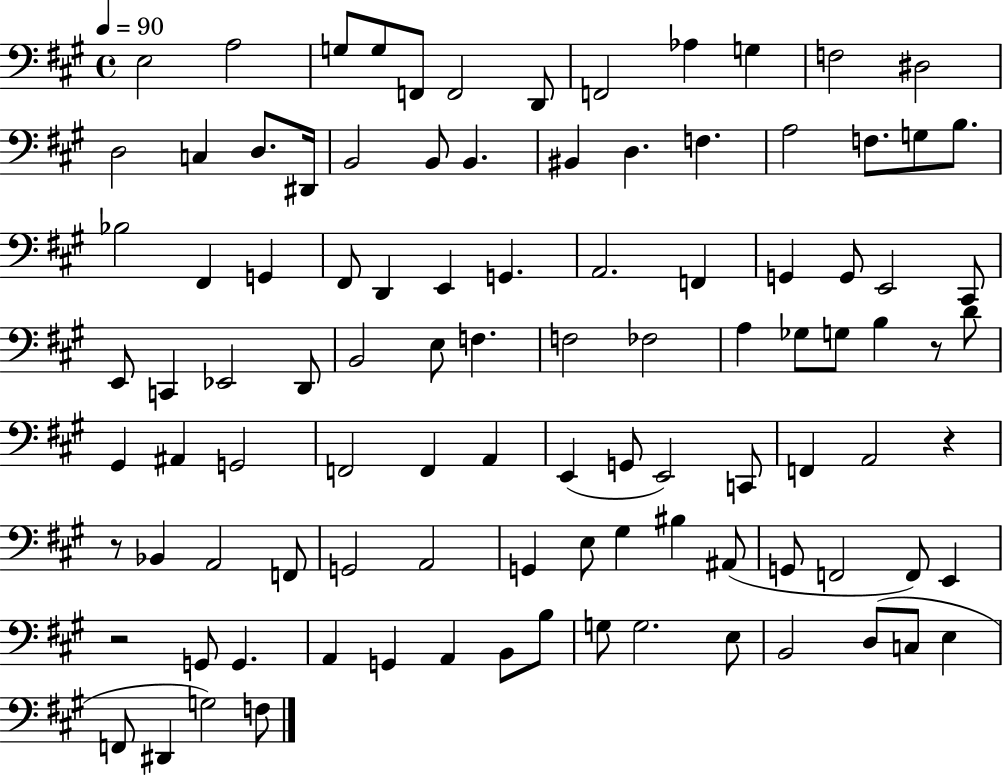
{
  \clef bass
  \time 4/4
  \defaultTimeSignature
  \key a \major
  \tempo 4 = 90
  e2 a2 | g8 g8 f,8 f,2 d,8 | f,2 aes4 g4 | f2 dis2 | \break d2 c4 d8. dis,16 | b,2 b,8 b,4. | bis,4 d4. f4. | a2 f8. g8 b8. | \break bes2 fis,4 g,4 | fis,8 d,4 e,4 g,4. | a,2. f,4 | g,4 g,8 e,2 cis,8 | \break e,8 c,4 ees,2 d,8 | b,2 e8 f4. | f2 fes2 | a4 ges8 g8 b4 r8 d'8 | \break gis,4 ais,4 g,2 | f,2 f,4 a,4 | e,4( g,8 e,2) c,8 | f,4 a,2 r4 | \break r8 bes,4 a,2 f,8 | g,2 a,2 | g,4 e8 gis4 bis4 ais,8( | g,8 f,2 f,8) e,4 | \break r2 g,8 g,4. | a,4 g,4 a,4 b,8 b8 | g8 g2. e8 | b,2 d8( c8 e4 | \break f,8 dis,4 g2) f8 | \bar "|."
}